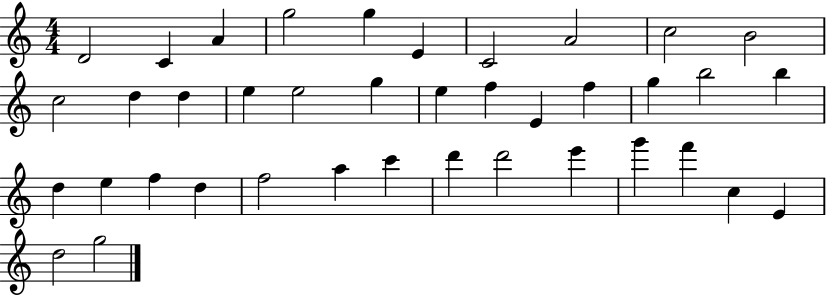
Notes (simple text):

D4/h C4/q A4/q G5/h G5/q E4/q C4/h A4/h C5/h B4/h C5/h D5/q D5/q E5/q E5/h G5/q E5/q F5/q E4/q F5/q G5/q B5/h B5/q D5/q E5/q F5/q D5/q F5/h A5/q C6/q D6/q D6/h E6/q G6/q F6/q C5/q E4/q D5/h G5/h